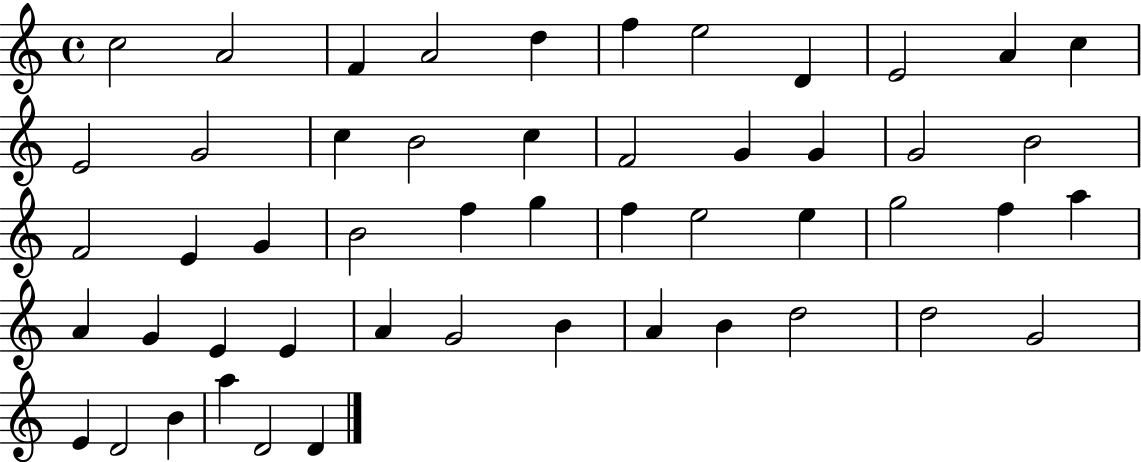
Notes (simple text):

C5/h A4/h F4/q A4/h D5/q F5/q E5/h D4/q E4/h A4/q C5/q E4/h G4/h C5/q B4/h C5/q F4/h G4/q G4/q G4/h B4/h F4/h E4/q G4/q B4/h F5/q G5/q F5/q E5/h E5/q G5/h F5/q A5/q A4/q G4/q E4/q E4/q A4/q G4/h B4/q A4/q B4/q D5/h D5/h G4/h E4/q D4/h B4/q A5/q D4/h D4/q